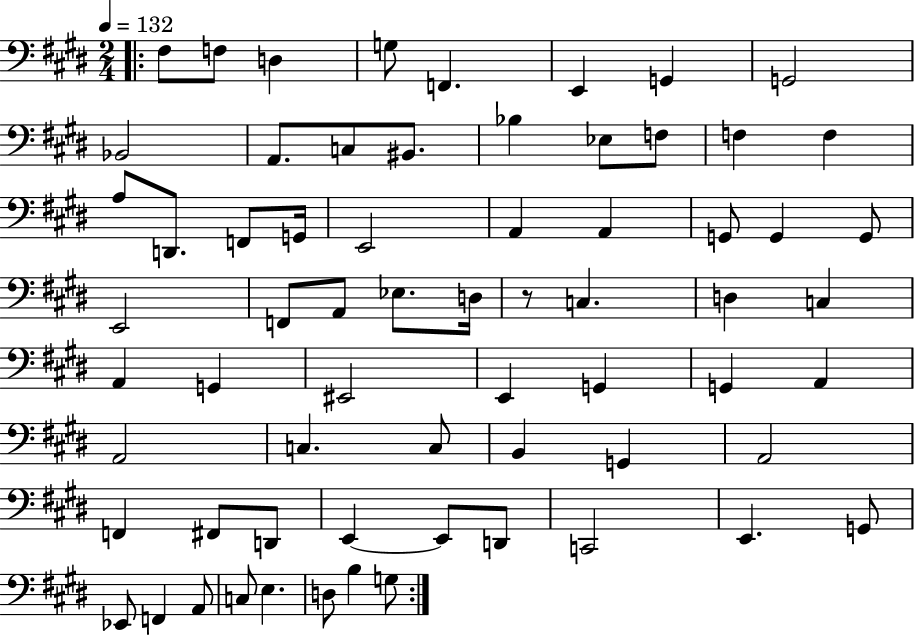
{
  \clef bass
  \numericTimeSignature
  \time 2/4
  \key e \major
  \tempo 4 = 132
  \repeat volta 2 { \bar ".|:" fis8 f8 d4 | g8 f,4. | e,4 g,4 | g,2 | \break bes,2 | a,8. c8 bis,8. | bes4 ees8 f8 | f4 f4 | \break a8 d,8. f,8 g,16 | e,2 | a,4 a,4 | g,8 g,4 g,8 | \break e,2 | f,8 a,8 ees8. d16 | r8 c4. | d4 c4 | \break a,4 g,4 | eis,2 | e,4 g,4 | g,4 a,4 | \break a,2 | c4. c8 | b,4 g,4 | a,2 | \break f,4 fis,8 d,8 | e,4~ e,8 d,8 | c,2 | e,4. g,8 | \break ees,8 f,4 a,8 | c8 e4. | d8 b4 g8 | }
}